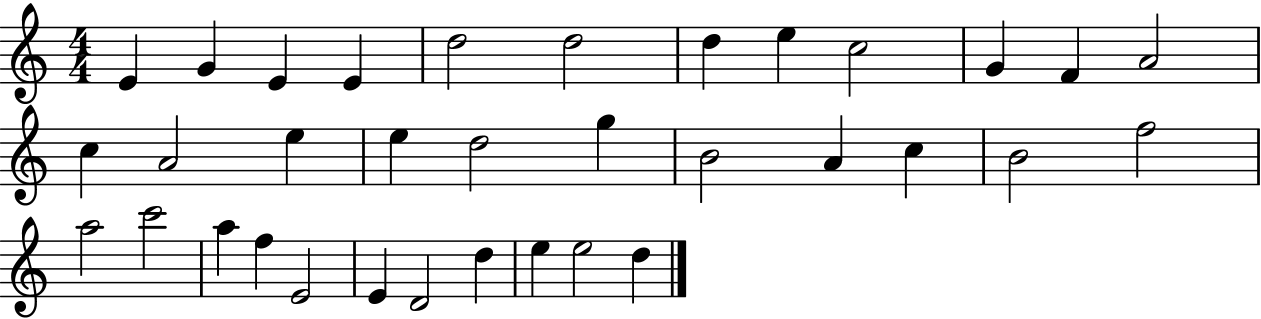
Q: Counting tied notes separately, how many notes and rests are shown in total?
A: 34